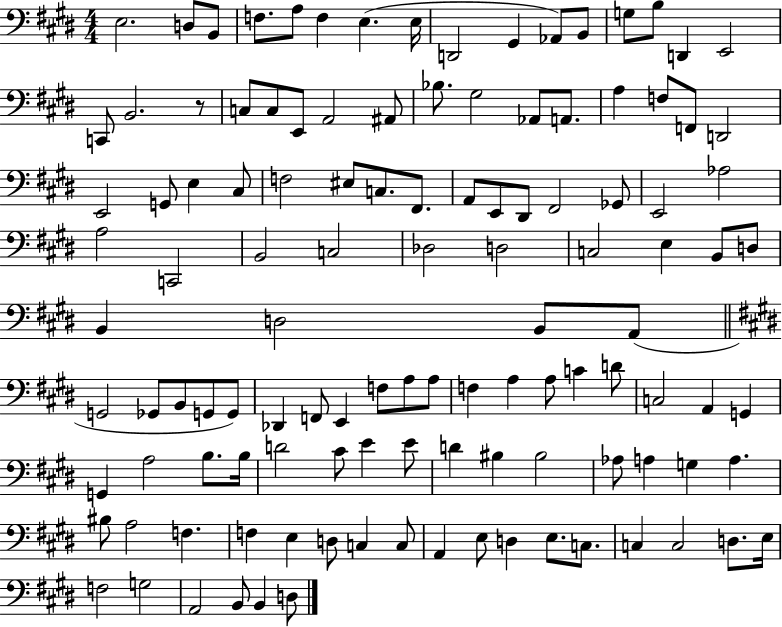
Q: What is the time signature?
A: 4/4